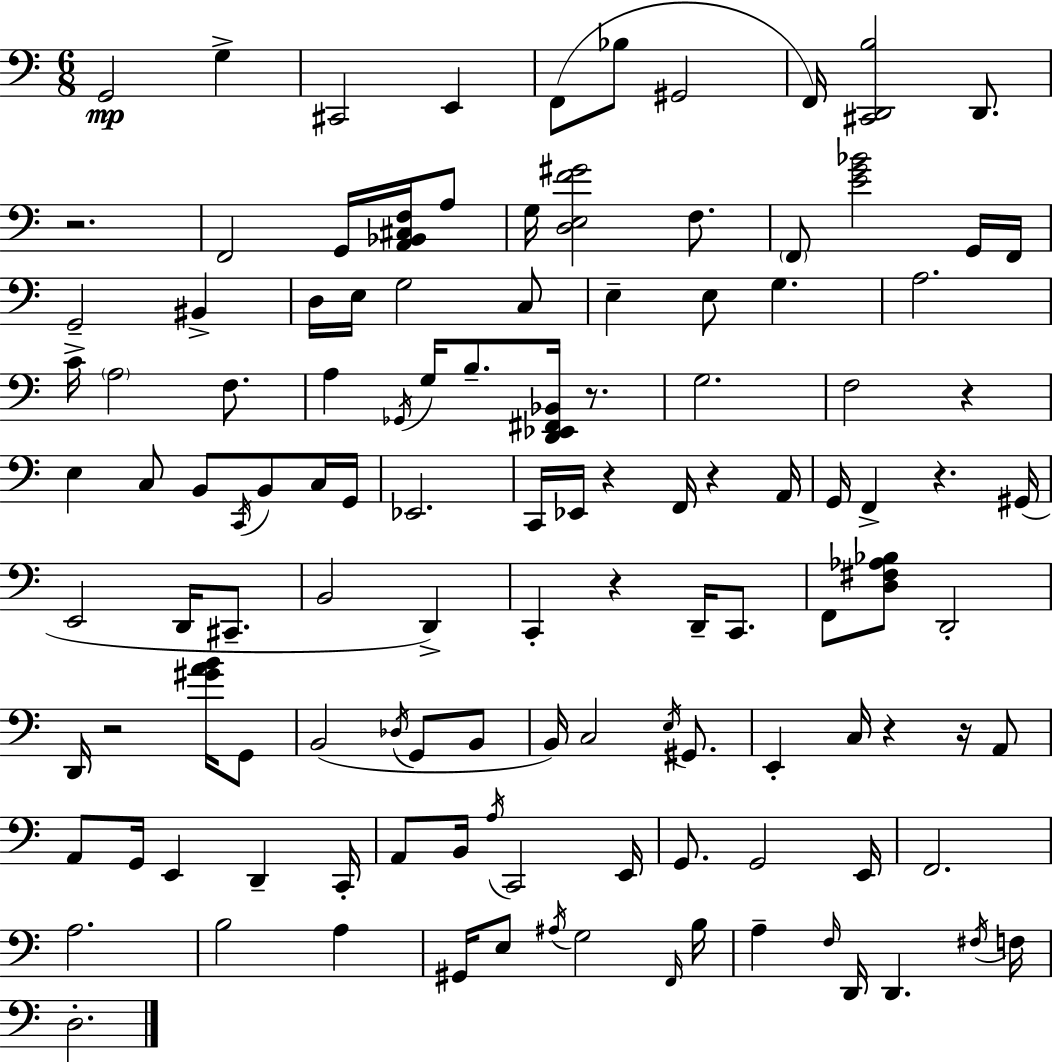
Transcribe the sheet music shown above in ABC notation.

X:1
T:
M:6/8
L:1/8
K:C clef=bass
!mp!G,,4 !accent!G,2 | ^C,,4 E,,2 | (F,, _B, ^G,,4 | F,,/2) [^C,,D,,B,]4 D,,3/2 |
z6 | F,,4 G,,/2 [A,,_B,,^C,F,]/2 A, | G,/2 [D,E,F^G]4 F,3/2 | F,, [EG_B]4 G,,/2 F,,/2 |
!tenuto!G,,4 !accent!^B,,2 | D,/2 E,/2 G,4 C, | !tenuto!E,2 E, G,3 | A,6 |
!accent!C/2 A,4 F,3/2 | A,2 {/_G,,/2} =G,/2 !tenuto!B,3/2 [D,,_E,,^F,,_B,,]/2 z3/2 | G,6 | F,4 z2 |
E,2 C, B,, {/C,,/2} B,, C,/2 G,,/2 | _E,,6 | C,,/2 _E,,/2 z2 F,,/2 z2 A,,/2 | G,,/2 !accent!F,,2 z3 (^G,,/2 |
E,,4 D,,/2 !tenuto!^C,,3/2 | B,,4 !accent!D,,2) | .C,,2 z2 !tenuto!D,,/2 C,,3/2 | F,, [D,^F,_A,_B,] .D,,4 |
D,,/2 z4 [^GAB]/2 =G,, | (B,,4 {/_D,/2} G,, B,, | B,,/2) C,4 {/E,/2} ^G,,3/2 | .E,,2 C,/2 z2 z/2 A,, |
A,, G,,/2 E,,2 !tenuto!D,,2 .C,,/2 | A,, B,,/2 {/A,/2} C,,4 E,,/2 | G,,3/2 G,,4 E,,/2 | F,,6 |
A,6 | B,4 A,2 | ^G,,/2 E, {/^A,/2} =G,4 {F,,/2} B,/2 | !tenuto!A,2 {F,/2} D,,/2 D,,3 {/^F,/2} =F,/2 |
.D,6 |]